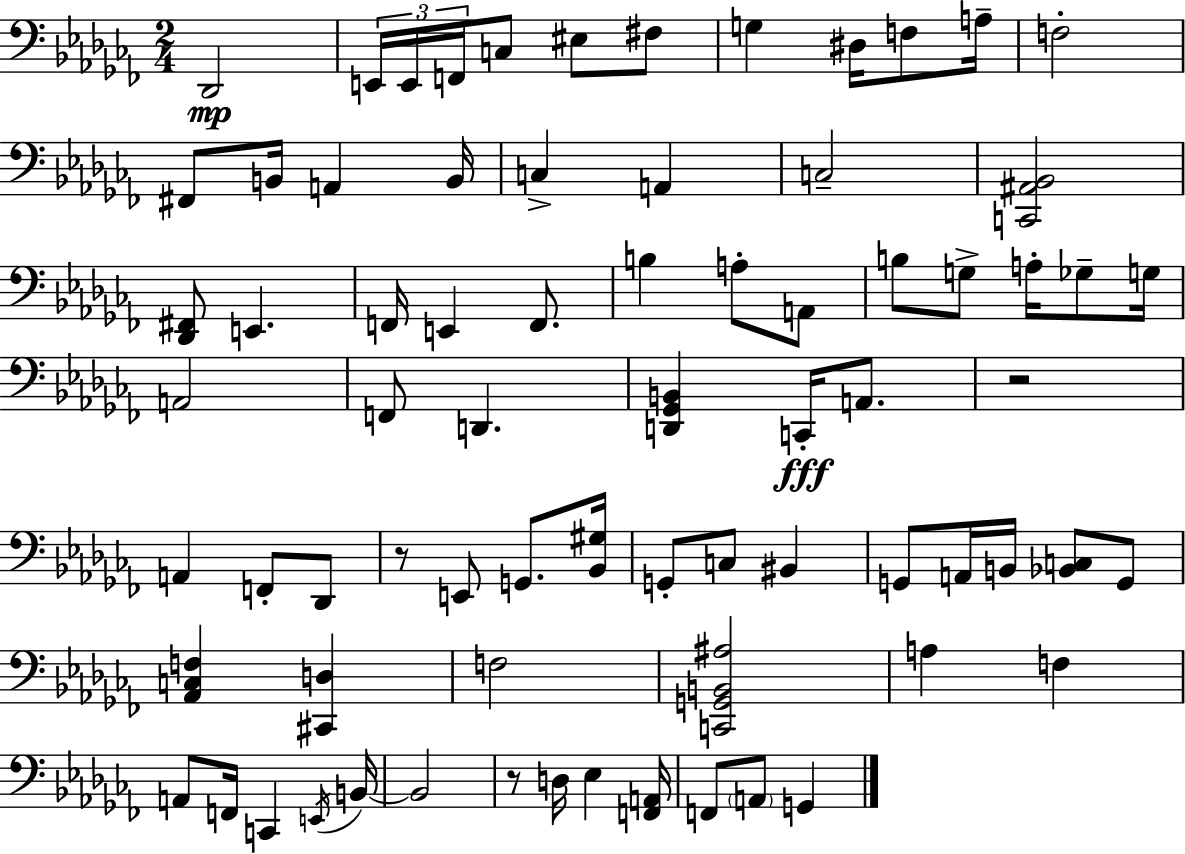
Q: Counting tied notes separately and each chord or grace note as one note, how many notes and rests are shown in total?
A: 74